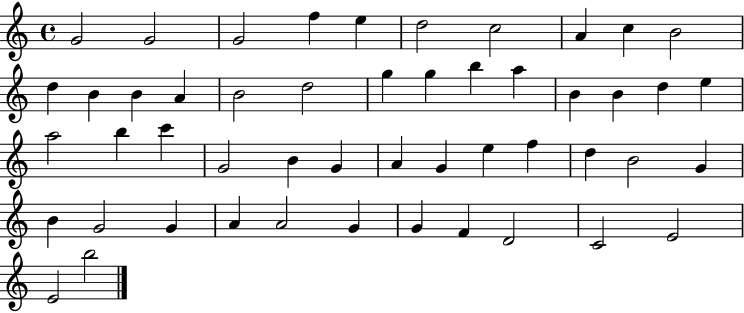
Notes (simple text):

G4/h G4/h G4/h F5/q E5/q D5/h C5/h A4/q C5/q B4/h D5/q B4/q B4/q A4/q B4/h D5/h G5/q G5/q B5/q A5/q B4/q B4/q D5/q E5/q A5/h B5/q C6/q G4/h B4/q G4/q A4/q G4/q E5/q F5/q D5/q B4/h G4/q B4/q G4/h G4/q A4/q A4/h G4/q G4/q F4/q D4/h C4/h E4/h E4/h B5/h